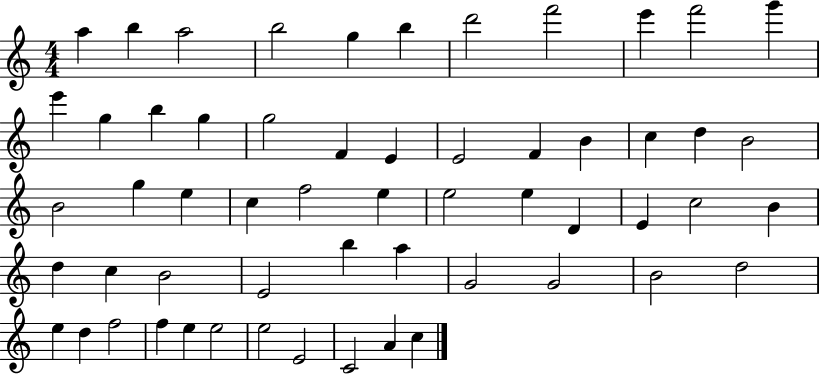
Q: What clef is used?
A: treble